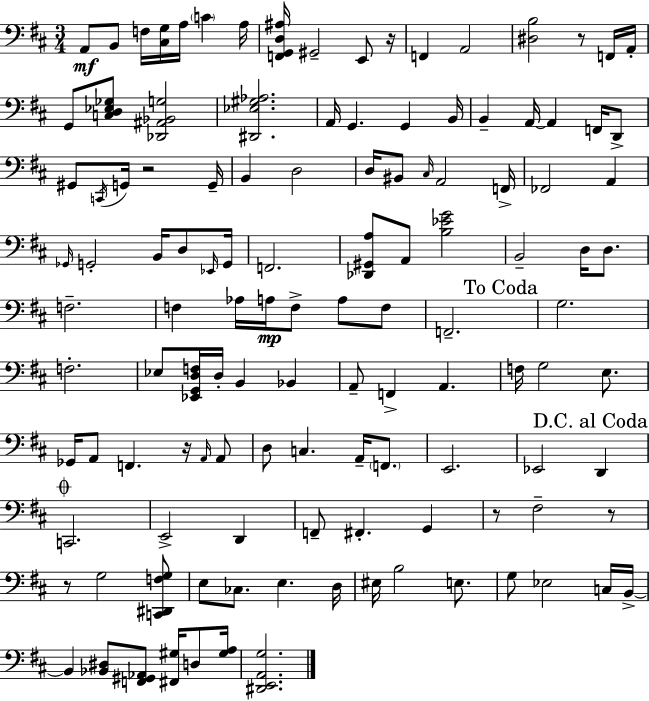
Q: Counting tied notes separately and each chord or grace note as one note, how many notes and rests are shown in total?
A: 121